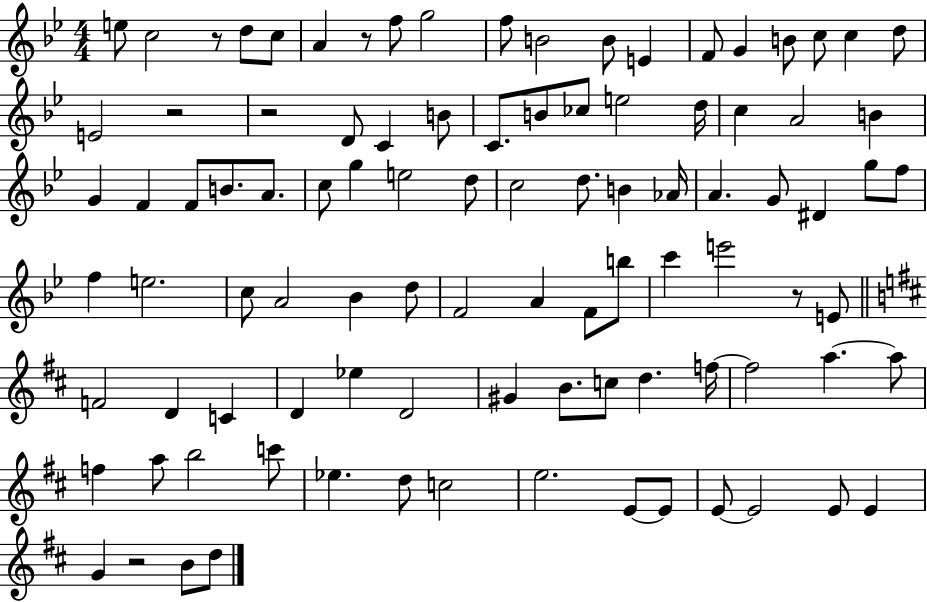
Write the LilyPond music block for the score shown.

{
  \clef treble
  \numericTimeSignature
  \time 4/4
  \key bes \major
  e''8 c''2 r8 d''8 c''8 | a'4 r8 f''8 g''2 | f''8 b'2 b'8 e'4 | f'8 g'4 b'8 c''8 c''4 d''8 | \break e'2 r2 | r2 d'8 c'4 b'8 | c'8. b'8 ces''8 e''2 d''16 | c''4 a'2 b'4 | \break g'4 f'4 f'8 b'8. a'8. | c''8 g''4 e''2 d''8 | c''2 d''8. b'4 aes'16 | a'4. g'8 dis'4 g''8 f''8 | \break f''4 e''2. | c''8 a'2 bes'4 d''8 | f'2 a'4 f'8 b''8 | c'''4 e'''2 r8 e'8 | \break \bar "||" \break \key d \major f'2 d'4 c'4 | d'4 ees''4 d'2 | gis'4 b'8. c''8 d''4. f''16~ | f''2 a''4.~ a''8 | \break f''4 a''8 b''2 c'''8 | ees''4. d''8 c''2 | e''2. e'8~ e'8 | e'8~ e'2 e'8 e'4 | \break g'4 r2 b'8 d''8 | \bar "|."
}